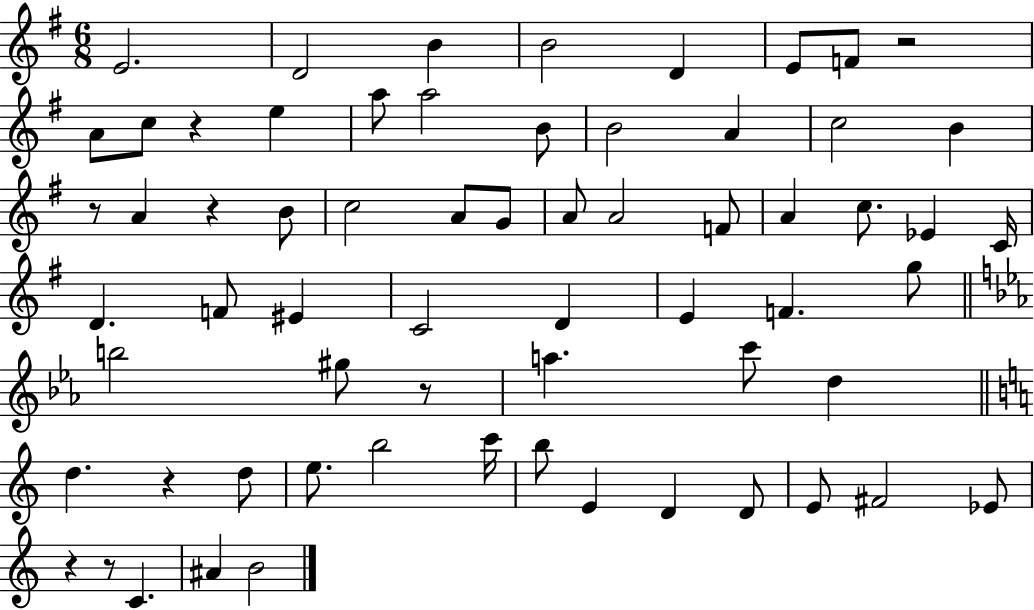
{
  \clef treble
  \numericTimeSignature
  \time 6/8
  \key g \major
  e'2. | d'2 b'4 | b'2 d'4 | e'8 f'8 r2 | \break a'8 c''8 r4 e''4 | a''8 a''2 b'8 | b'2 a'4 | c''2 b'4 | \break r8 a'4 r4 b'8 | c''2 a'8 g'8 | a'8 a'2 f'8 | a'4 c''8. ees'4 c'16 | \break d'4. f'8 eis'4 | c'2 d'4 | e'4 f'4. g''8 | \bar "||" \break \key ees \major b''2 gis''8 r8 | a''4. c'''8 d''4 | \bar "||" \break \key a \minor d''4. r4 d''8 | e''8. b''2 c'''16 | b''8 e'4 d'4 d'8 | e'8 fis'2 ees'8 | \break r4 r8 c'4. | ais'4 b'2 | \bar "|."
}